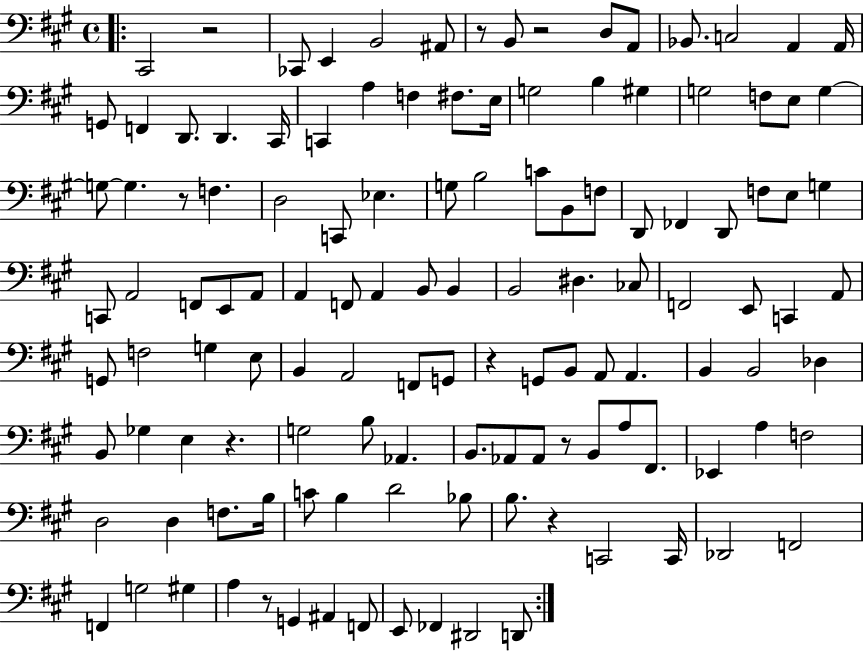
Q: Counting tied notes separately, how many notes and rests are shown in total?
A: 126